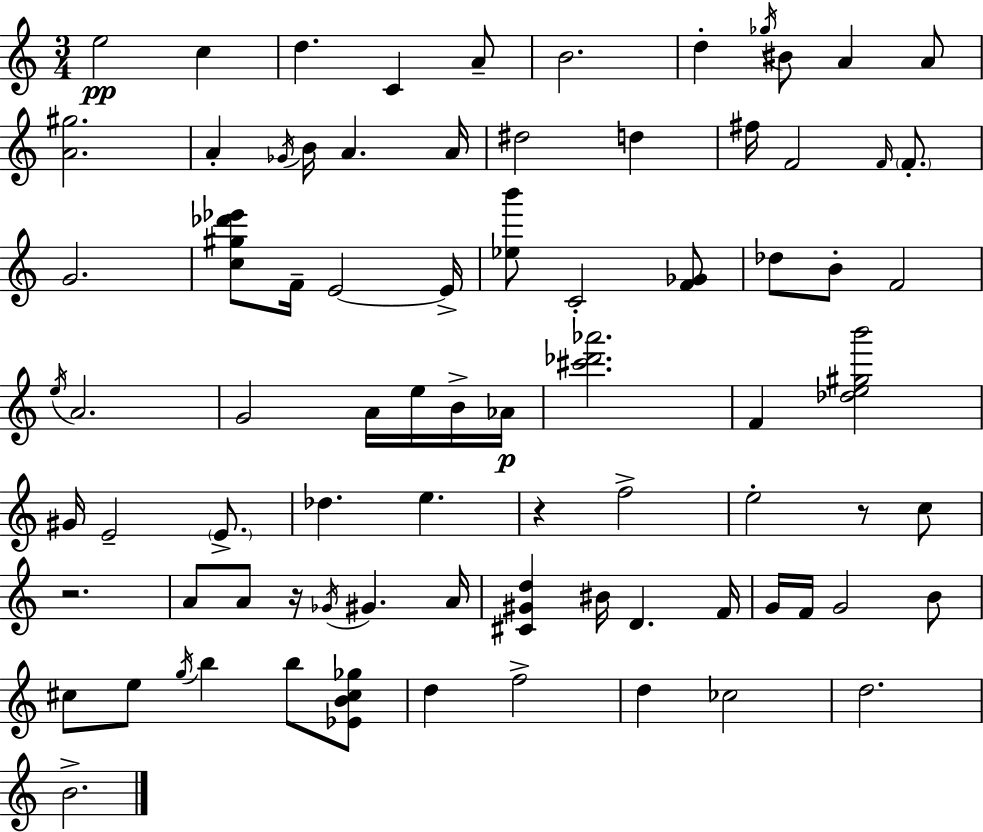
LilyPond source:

{
  \clef treble
  \numericTimeSignature
  \time 3/4
  \key c \major
  e''2\pp c''4 | d''4. c'4 a'8-- | b'2. | d''4-. \acciaccatura { ges''16 } bis'8 a'4 a'8 | \break <a' gis''>2. | a'4-. \acciaccatura { ges'16 } b'16 a'4. a'16 | dis''2 d''4 | fis''16 f'2 \grace { f'16 } \parenthesize f'8.-. | \break g'2. | <c'' gis'' des''' ees'''>8 f'16-- e'2~ e'16-> | <ees'' b'''>8 c'2-. <f' ges'>8 | des''8 b'8-. f'2 | \break \acciaccatura { e''16 } a'2. | g'2 a'16 e''16 b'16-> aes'16\p | <cis''' des''' aes'''>2. | f'4 <des'' e'' gis'' b'''>2 | \break gis'16 e'2-- \parenthesize e'8.-> | des''4. e''4. | r4 f''2-> | e''2-. r8 c''8 | \break r2. | a'8 a'8 r16 \acciaccatura { ges'16 } gis'4. a'16 | <cis' gis' d''>4 bis'16 d'4. f'16 | g'16 f'16 g'2 b'8 | \break cis''8 e''8 \acciaccatura { g''16 } b''4 b''8 <ees' b' cis'' ges''>8 | d''4 f''2-> | d''4 ces''2 | d''2. | \break b'2.-> | \bar "|."
}